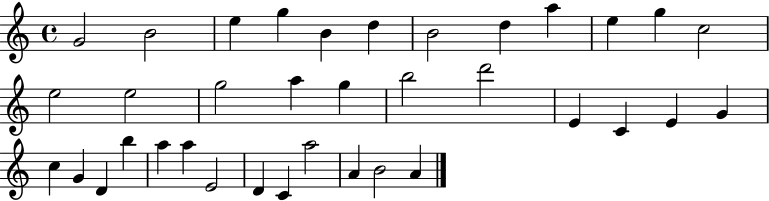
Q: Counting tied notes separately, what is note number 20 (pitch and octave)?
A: E4